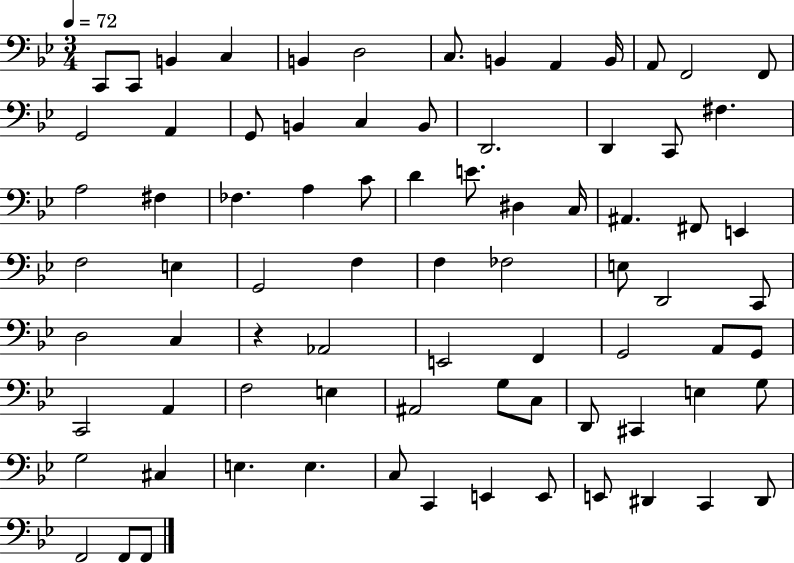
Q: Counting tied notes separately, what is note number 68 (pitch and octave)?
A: C3